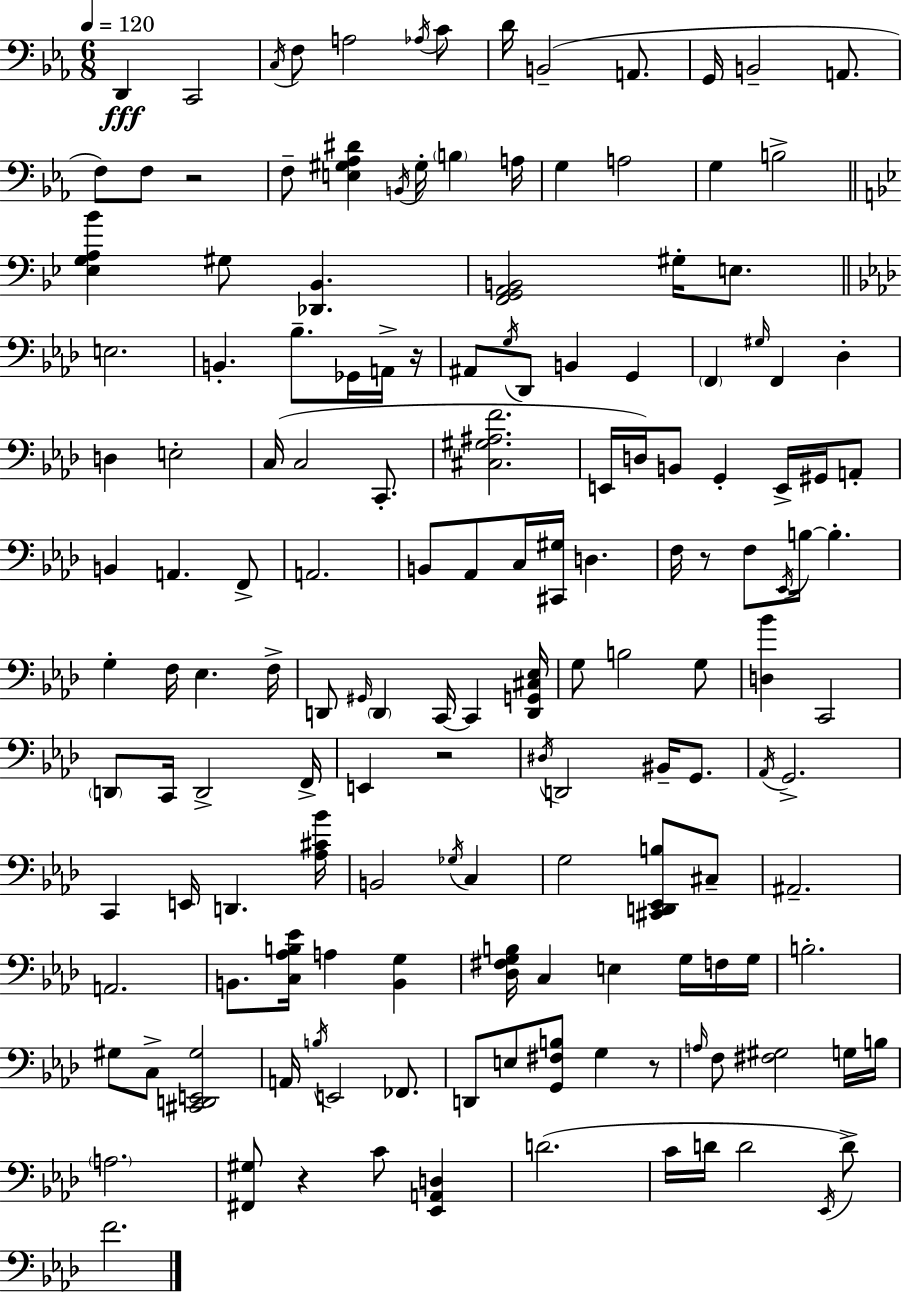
{
  \clef bass
  \numericTimeSignature
  \time 6/8
  \key ees \major
  \tempo 4 = 120
  d,4\fff c,2 | \acciaccatura { c16 } f8 a2 \acciaccatura { aes16 } c'8 | d'16 b,2--( a,8. | g,16 b,2-- a,8. | \break f8) f8 r2 | f8-- <e gis aes dis'>4 \acciaccatura { b,16 } gis16-. \parenthesize b4 a16 | g4 a2 | g4 b2-> | \break \bar "||" \break \key bes \major <ees g a bes'>4 gis8 <des, bes,>4. | <f, g, a, b,>2 gis16-. e8. | \bar "||" \break \key aes \major e2. | b,4.-. bes8.-- ges,16 a,16-> r16 | ais,8 \acciaccatura { g16 } des,8 b,4 g,4 | \parenthesize f,4 \grace { gis16 } f,4 des4-. | \break d4 e2-. | c16( c2 c,8.-. | <cis gis ais f'>2. | e,16 d16) b,8 g,4-. e,16-> gis,16 a,8-. | \break b,4 a,4. f,8-> | a,2. | b,8 aes,8 c16 <cis, gis>16 d4. | f16 r8 f8 \acciaccatura { ees,16 } b16~ b4.-. | \break g4-. f16 ees4. f16-> | d,8 \grace { gis,16 } \parenthesize d,4 c,16~ c,4 <d, g, cis ees>16 | g8 b2 g8 | <d bes'>4 c,2 | \break \parenthesize d,8 c,16 d,2-> f,16-> | e,4 r2 | \acciaccatura { dis16 } d,2 bis,16-- g,8. | \acciaccatura { aes,16 } g,2.-> | \break c,4 e,16 d,4. <aes cis' bes'>16 | b,2 \acciaccatura { ges16 } c4 | g2 <cis, d, ees, b>8 cis8-- | ais,2.-- | \break a,2. | b,8. <c aes b ees'>16 a4 <b, g>4 | <des fis g b>16 c4 e4 g16 f16 g16 | b2.-. | \break gis8 c8-> <cis, d, e, gis>2 | a,16 \acciaccatura { b16 } e,2 fes,8. | d,8 e8 <g, fis b>8 g4 r8 | \grace { a16 } f8 <fis gis>2 g16 b16 | \break \parenthesize a2. | <fis, gis>8 r4 c'8 <ees, a, d>4 | d'2.( | c'16 d'16 d'2 \acciaccatura { ees,16 } d'8->) | \break f'2. | \bar "|."
}